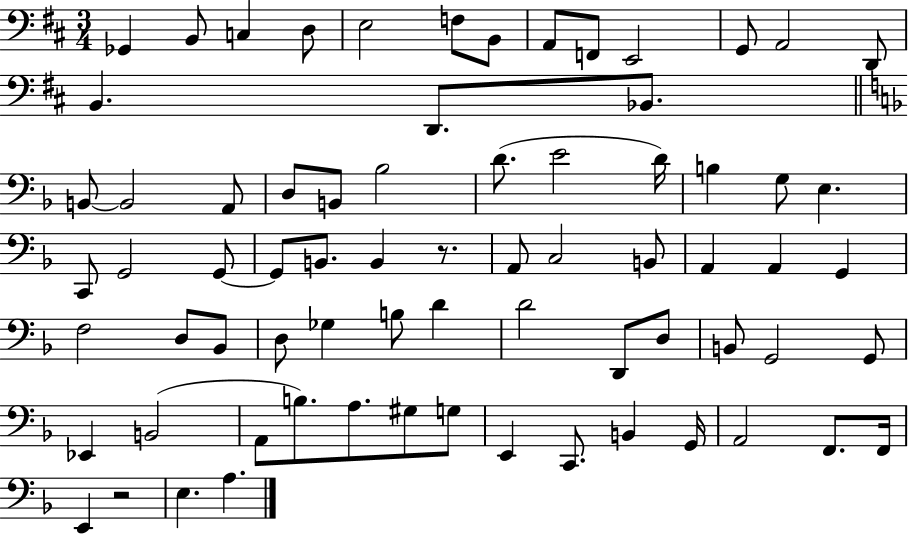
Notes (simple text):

Gb2/q B2/e C3/q D3/e E3/h F3/e B2/e A2/e F2/e E2/h G2/e A2/h D2/e B2/q. D2/e. Bb2/e. B2/e B2/h A2/e D3/e B2/e Bb3/h D4/e. E4/h D4/s B3/q G3/e E3/q. C2/e G2/h G2/e G2/e B2/e. B2/q R/e. A2/e C3/h B2/e A2/q A2/q G2/q F3/h D3/e Bb2/e D3/e Gb3/q B3/e D4/q D4/h D2/e D3/e B2/e G2/h G2/e Eb2/q B2/h A2/e B3/e. A3/e. G#3/e G3/e E2/q C2/e. B2/q G2/s A2/h F2/e. F2/s E2/q R/h E3/q. A3/q.